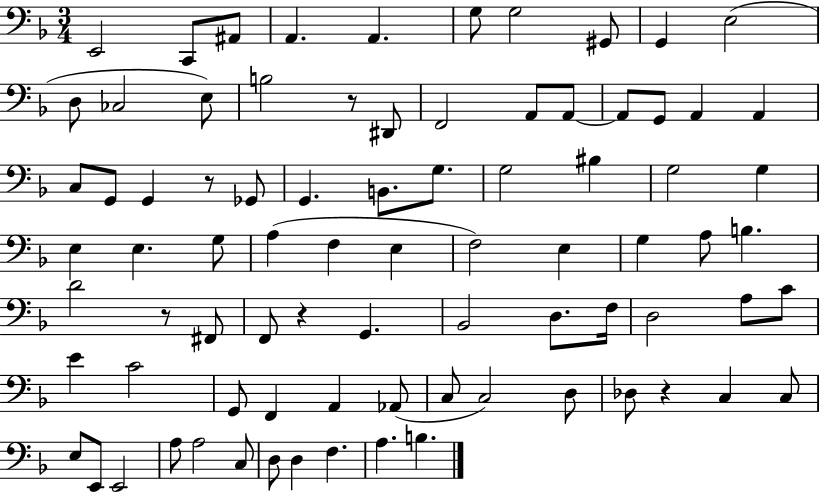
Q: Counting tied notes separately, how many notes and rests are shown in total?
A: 82